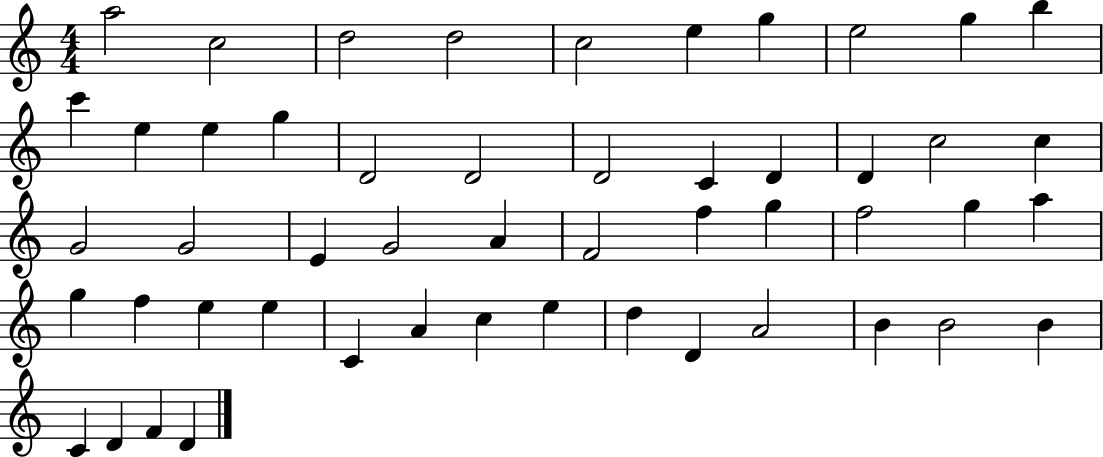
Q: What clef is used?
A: treble